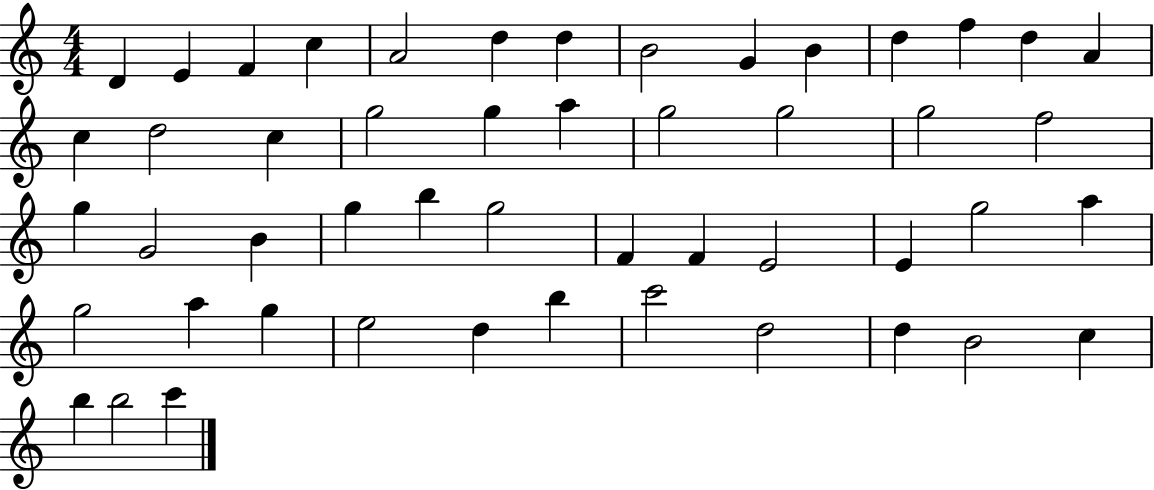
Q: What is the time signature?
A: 4/4